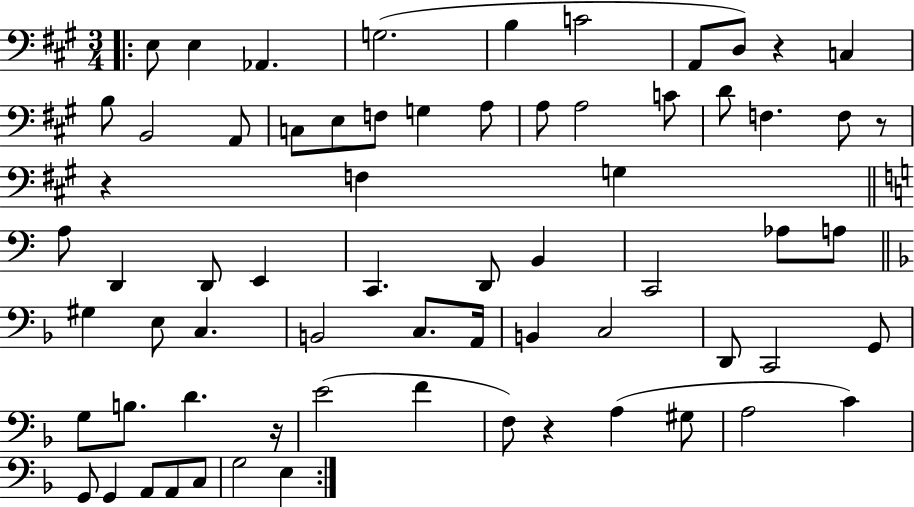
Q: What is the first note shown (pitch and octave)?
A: E3